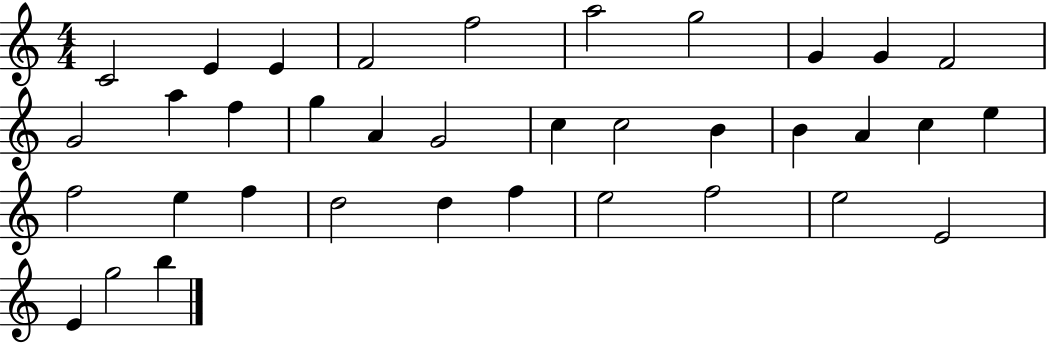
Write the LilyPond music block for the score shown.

{
  \clef treble
  \numericTimeSignature
  \time 4/4
  \key c \major
  c'2 e'4 e'4 | f'2 f''2 | a''2 g''2 | g'4 g'4 f'2 | \break g'2 a''4 f''4 | g''4 a'4 g'2 | c''4 c''2 b'4 | b'4 a'4 c''4 e''4 | \break f''2 e''4 f''4 | d''2 d''4 f''4 | e''2 f''2 | e''2 e'2 | \break e'4 g''2 b''4 | \bar "|."
}